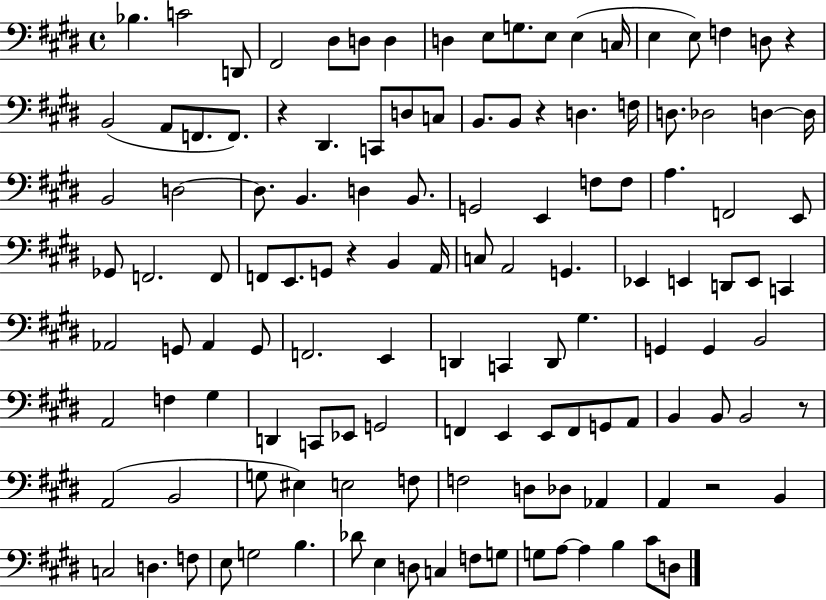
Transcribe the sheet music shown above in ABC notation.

X:1
T:
M:C
L:1/8
K:E clef=bass
_B,3 =C4 =D,, | F,,4 D, =D, =D,2 | =D,2 E, =G,3/2 E, (E,2 =C,/2 | E,2 E,) =F,2 =D, z2 |
(B,,4 A,, =F,,3/2 =F,,3/2) | z2 D,,3 =C,, =D, =C, | B,,3/2 B,, z2 =D,3 =F,/2 | =D,3/2 _D,4 =D,2- =D,/2 |
B,,4 =D,4- | =D,3/2 B,,3 =D,2 B,,3/2 | =G,,4 E,,2 =F, =F, | A,3 =F,,4 E,, |
_G,, =F,,6 =F,, | =F,, E,,3/2 =G,, z2 B,,2 A,,/2 | =C, A,,4 =G,,3 | _E,,2 =E,,2 =D,, =E,, =C,,2 |
_A,,4 =G,, _A,,2 =G,, | =F,,6 E,,2 | =D,,2 =C,,2 =D,, G,3 | =G,,2 =G,,2 B,,4 |
A,,4 =F,2 G,2 | =D,,2 =C,, _E,, =G,,4 | =F,,2 E,,2 E,, =F,, =G,, A,, | B,,2 B,, B,,4 z |
(A,,4 B,,4 | =G, ^E,2) =E,4 =F, | =F,4 =D, _D, _A,,2 | A,,2 z4 B,,2 |
=C,4 =D,3 =F, | E, =G,4 B,3 | _D E,2 =D, =C,2 =F, =G, | =G, A,- A,2 B,2 C =D, |]